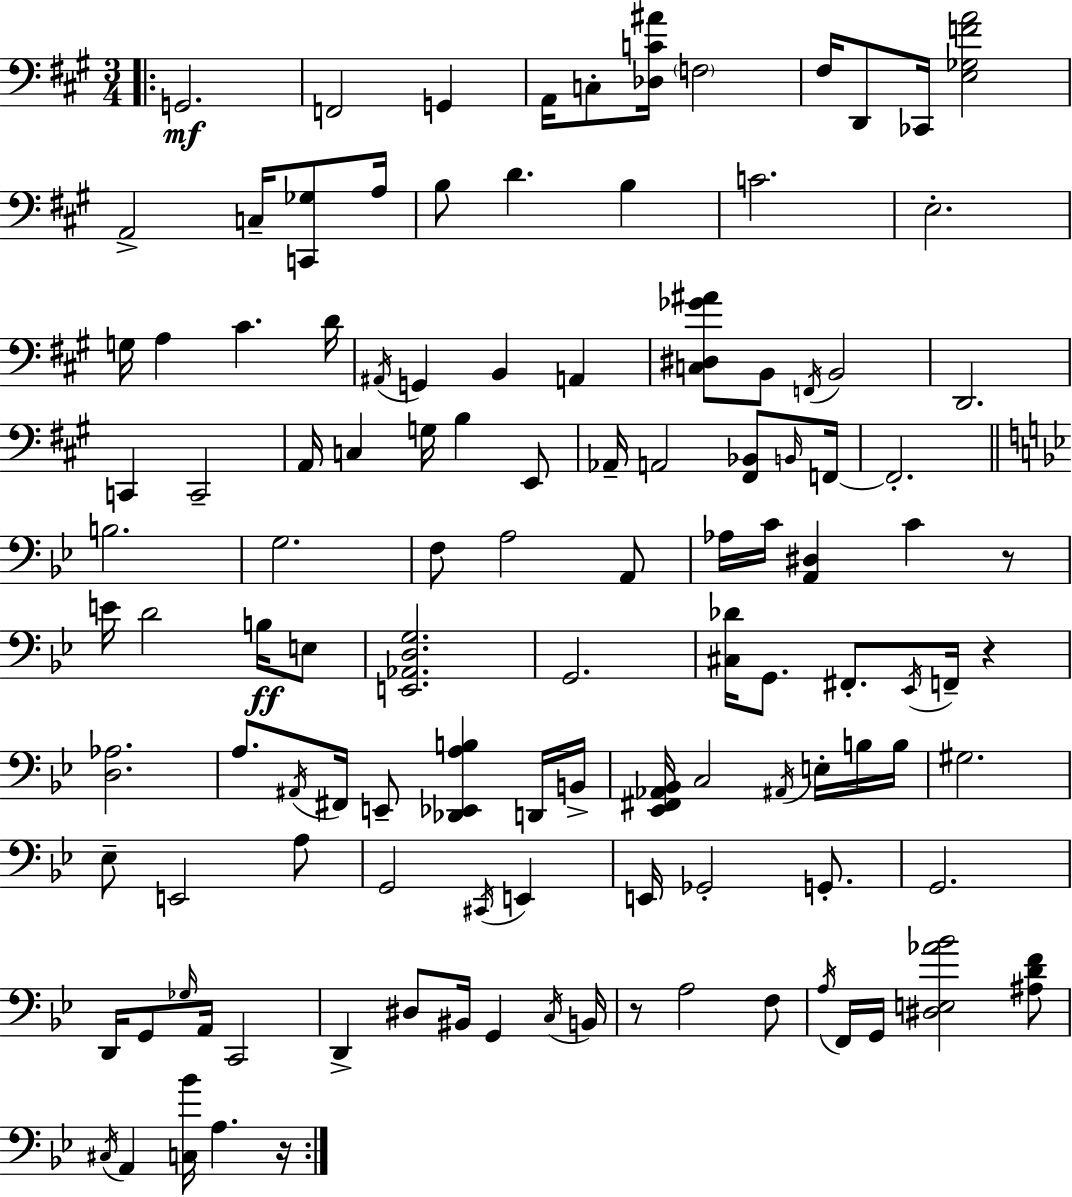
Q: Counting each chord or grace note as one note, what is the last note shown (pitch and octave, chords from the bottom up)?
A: A3